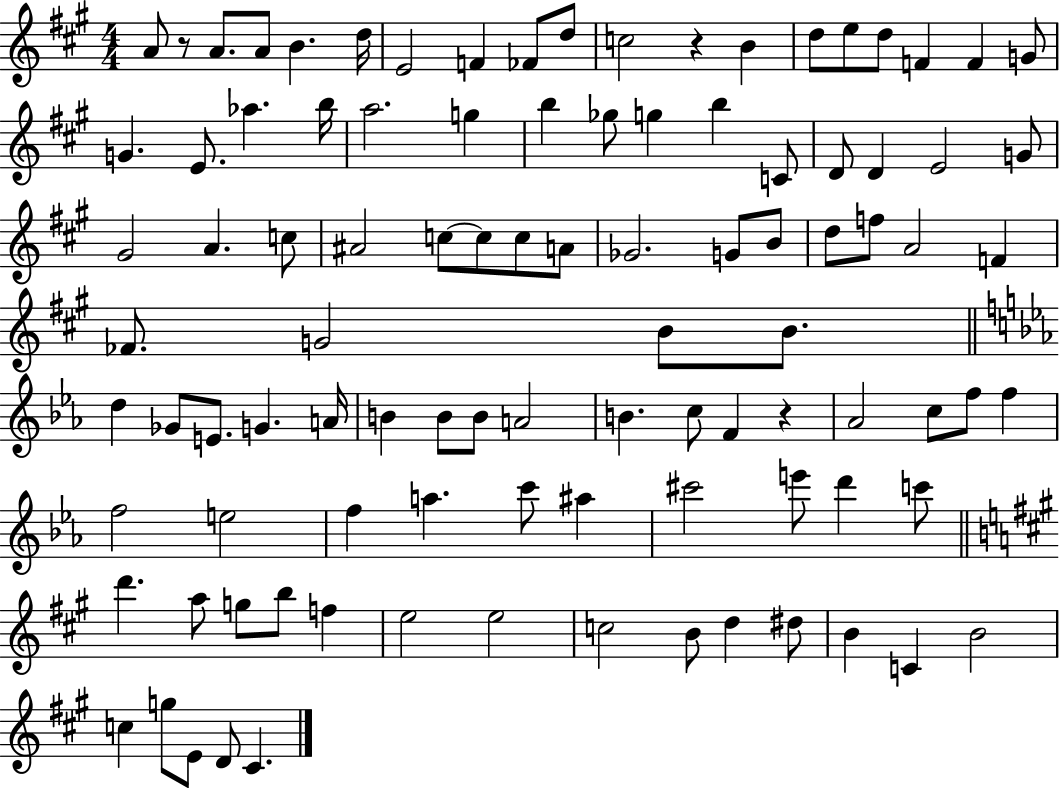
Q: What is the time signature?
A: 4/4